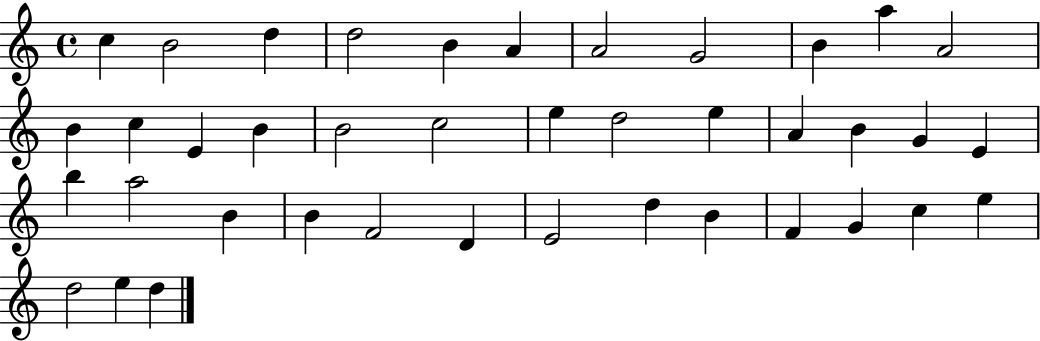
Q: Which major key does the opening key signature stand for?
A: C major